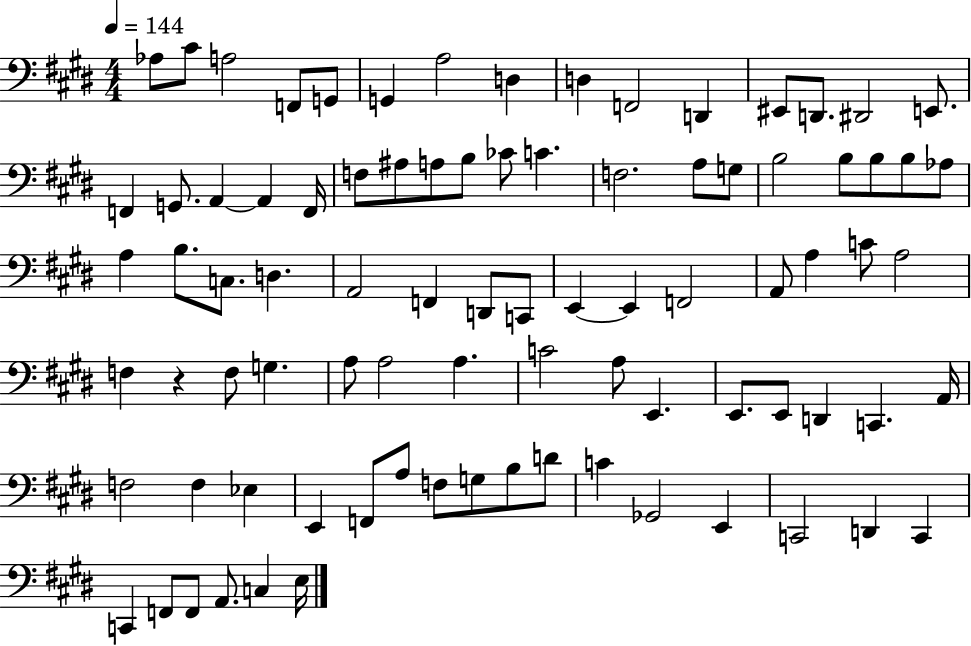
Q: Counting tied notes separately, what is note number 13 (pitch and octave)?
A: D2